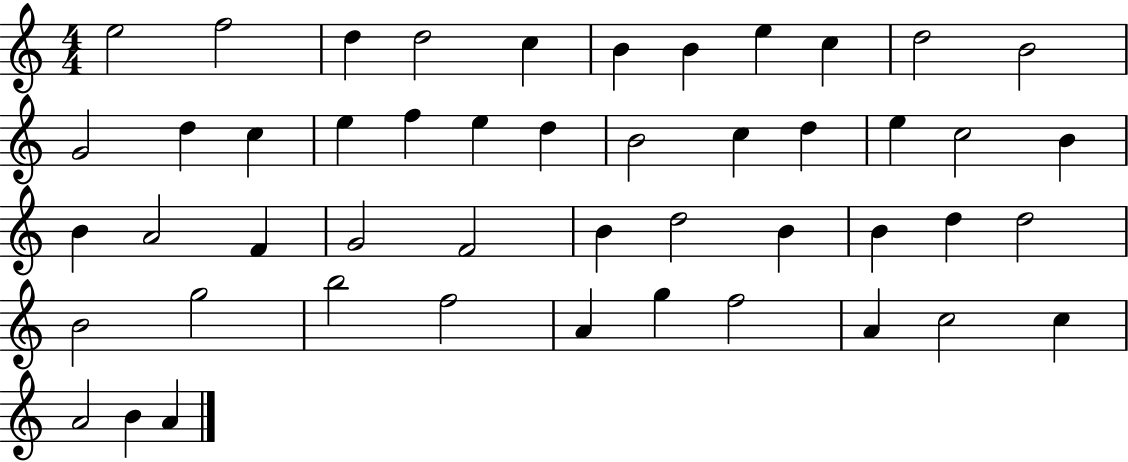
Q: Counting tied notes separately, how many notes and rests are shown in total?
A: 48